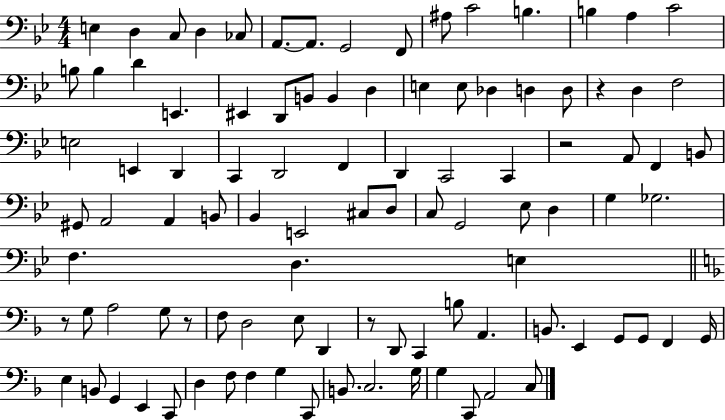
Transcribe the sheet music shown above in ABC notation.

X:1
T:
M:4/4
L:1/8
K:Bb clef=bass
=E,2 D,2 C, D,2 _C, | A,,3/2- A,,3/2 G,,4 F,, | ^A, C4 =B,3 | =B,2 A,2 C4 |
=B, =B,2 D2 =E,,3 | ^E,,2 D,, =B,, =B,,2 D,2 | =E,2 =E, _D,2 =D,2 =D, | z2 D,2 F,4 |
=E,4 =E,,2 D,,2 | C,,2 D,,4 F,,2 | D,,2 C,,4 C,,2 | z4 A,, F,,2 =B,, |
^G,, A,,4 A,,2 =B,, | B,,2 =E,,4 ^C, D, | C, G,,4 E, D,2 | G,2 _G,6 |
F,3 D,3 =E,2 ||
K:Dm clef=bass
z G, A,4 G, z | F, D,4 E, D,,2 | z D,, C,,2 =B, A,,3 | =B,,3/2 E,,2 G,, G,, F,,2 G,,/2 |
E,2 =B,, G,,2 E,,2 C,, | D,2 F, F,2 G,2 C,, | =B,,3/2 C,6 G,/2 | G,2 C,, A,,4 C, |]